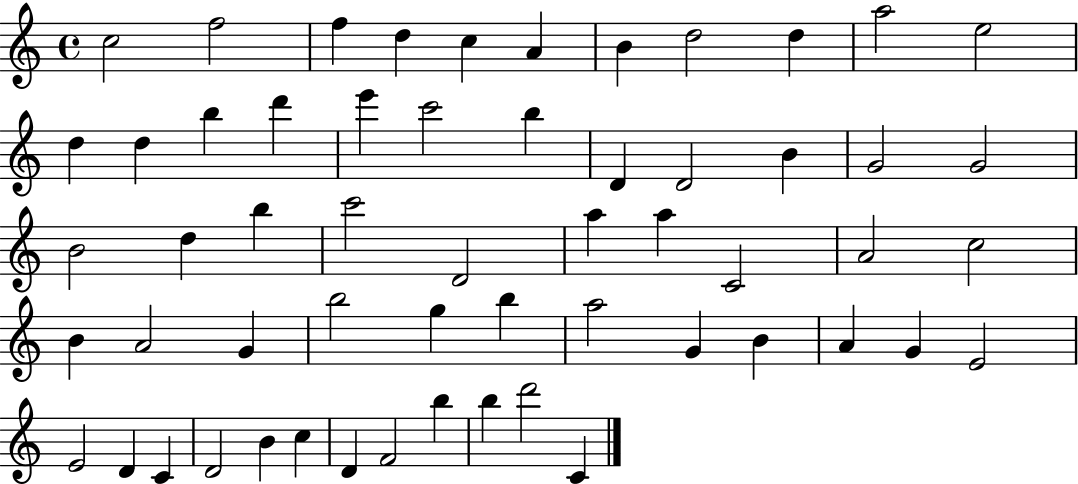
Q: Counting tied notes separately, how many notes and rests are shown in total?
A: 57